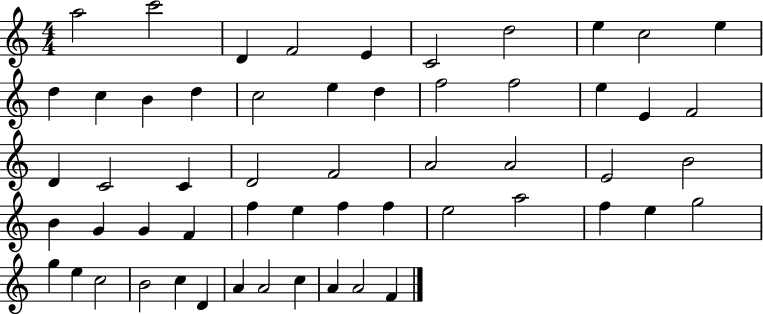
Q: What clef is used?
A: treble